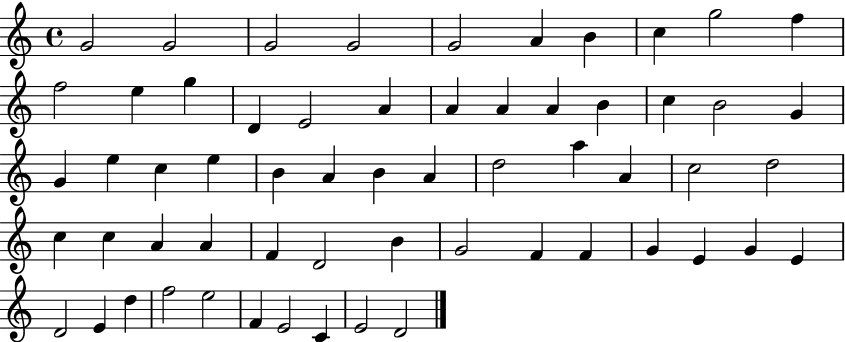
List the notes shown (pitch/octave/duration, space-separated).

G4/h G4/h G4/h G4/h G4/h A4/q B4/q C5/q G5/h F5/q F5/h E5/q G5/q D4/q E4/h A4/q A4/q A4/q A4/q B4/q C5/q B4/h G4/q G4/q E5/q C5/q E5/q B4/q A4/q B4/q A4/q D5/h A5/q A4/q C5/h D5/h C5/q C5/q A4/q A4/q F4/q D4/h B4/q G4/h F4/q F4/q G4/q E4/q G4/q E4/q D4/h E4/q D5/q F5/h E5/h F4/q E4/h C4/q E4/h D4/h